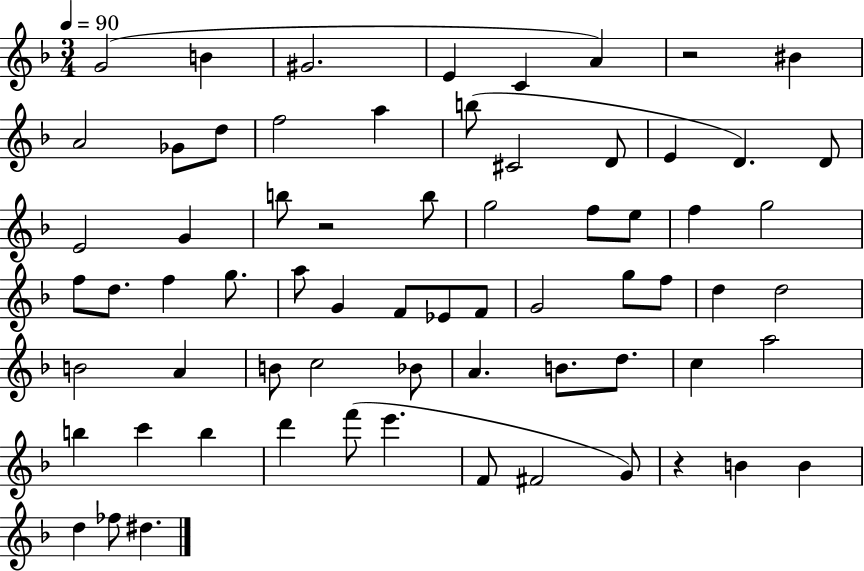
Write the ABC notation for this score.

X:1
T:
M:3/4
L:1/8
Q:1/4=90
K:F
(G4 =B2 | ^G6 | E2 C2 A2) | z4 ^B2 |
A4 _G d | f4 a2 | (=b ^C4 D | E2 D3) D |
E4 G2 | =b z4 =b | g4 f e | f2 g4 |
f d3/2 f2 g3/2 | a G2 F _E F | G4 g f | d2 d4 |
=B4 A2 | =B c4 _B | A3 =B3/2 d3/2 | c2 a4 |
=b2 c'2 =b2 | d'2 (f' e'3 | F ^F4 G) | z2 =B2 =B2 |
d2 _f ^d3 |]